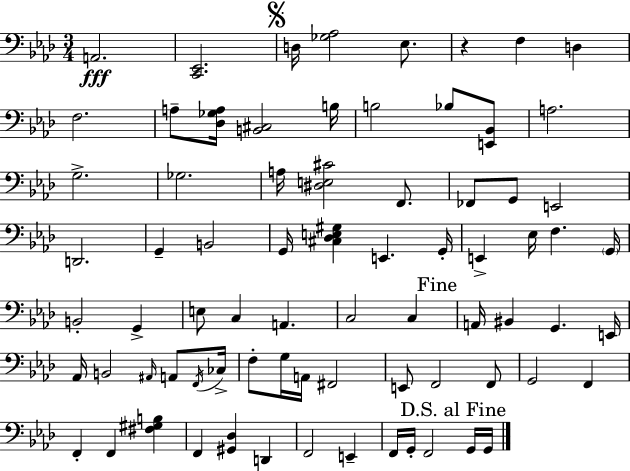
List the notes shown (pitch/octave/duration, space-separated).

A2/h. [C2,Eb2]/h. D3/s [Gb3,Ab3]/h Eb3/e. R/q F3/q D3/q F3/h. A3/e [Db3,Gb3,A3]/s [B2,C#3]/h B3/s B3/h Bb3/e [E2,Bb2]/e A3/h. G3/h. Gb3/h. A3/s [D#3,E3,C#4]/h F2/e. Fb2/e G2/e E2/h D2/h. G2/q B2/h G2/s [C#3,Db3,E3,G#3]/q E2/q. G2/s E2/q Eb3/s F3/q. G2/s B2/h G2/q E3/e C3/q A2/q. C3/h C3/q A2/s B#2/q G2/q. E2/s Ab2/s B2/h {A#2/s} A2/e {F2/s} Cb3/s F3/e G3/s A2/s F#2/h E2/e F2/h F2/e G2/h F2/q F2/q F2/q [F#3,G#3,B3]/q F2/q [G#2,Db3]/q D2/q F2/h E2/q F2/s G2/s F2/h G2/s G2/s